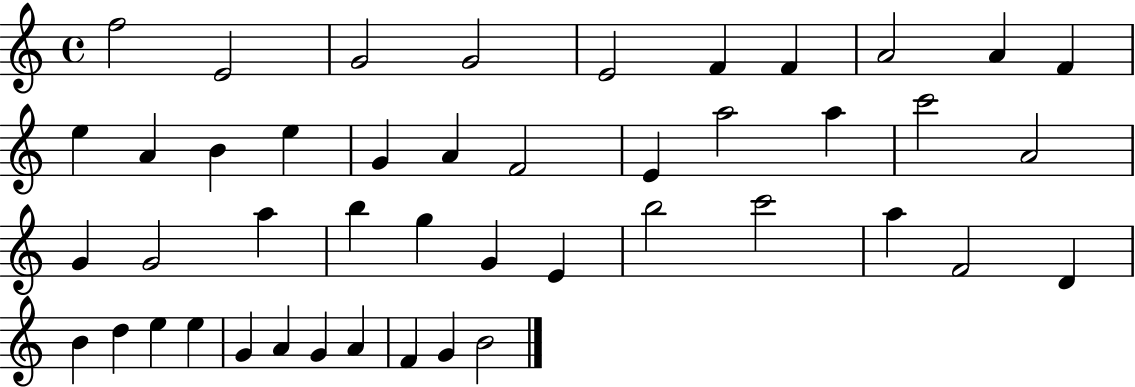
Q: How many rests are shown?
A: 0